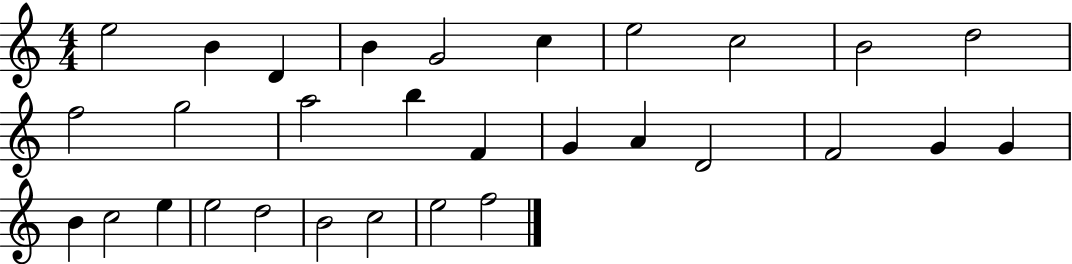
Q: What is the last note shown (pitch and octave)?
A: F5